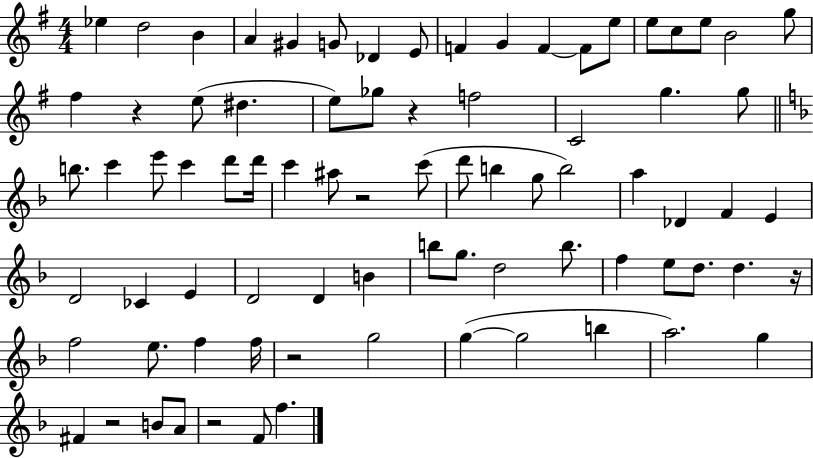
{
  \clef treble
  \numericTimeSignature
  \time 4/4
  \key g \major
  ees''4 d''2 b'4 | a'4 gis'4 g'8 des'4 e'8 | f'4 g'4 f'4~ f'8 e''8 | e''8 c''8 e''8 b'2 g''8 | \break fis''4 r4 e''8( dis''4. | e''8) ges''8 r4 f''2 | c'2 g''4. g''8 | \bar "||" \break \key f \major b''8. c'''4 e'''8 c'''4 d'''8 d'''16 | c'''4 ais''8 r2 c'''8( | d'''8 b''4 g''8 b''2) | a''4 des'4 f'4 e'4 | \break d'2 ces'4 e'4 | d'2 d'4 b'4 | b''8 g''8. d''2 b''8. | f''4 e''8 d''8. d''4. r16 | \break f''2 e''8. f''4 f''16 | r2 g''2 | g''4~( g''2 b''4 | a''2.) g''4 | \break fis'4 r2 b'8 a'8 | r2 f'8 f''4. | \bar "|."
}